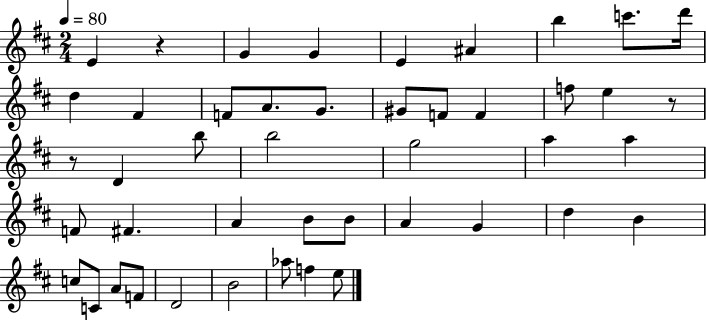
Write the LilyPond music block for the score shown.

{
  \clef treble
  \numericTimeSignature
  \time 2/4
  \key d \major
  \tempo 4 = 80
  e'4 r4 | g'4 g'4 | e'4 ais'4 | b''4 c'''8. d'''16 | \break d''4 fis'4 | f'8 a'8. g'8. | gis'8 f'8 f'4 | f''8 e''4 r8 | \break r8 d'4 b''8 | b''2 | g''2 | a''4 a''4 | \break f'8 fis'4. | a'4 b'8 b'8 | a'4 g'4 | d''4 b'4 | \break c''8 c'8 a'8 f'8 | d'2 | b'2 | aes''8 f''4 e''8 | \break \bar "|."
}